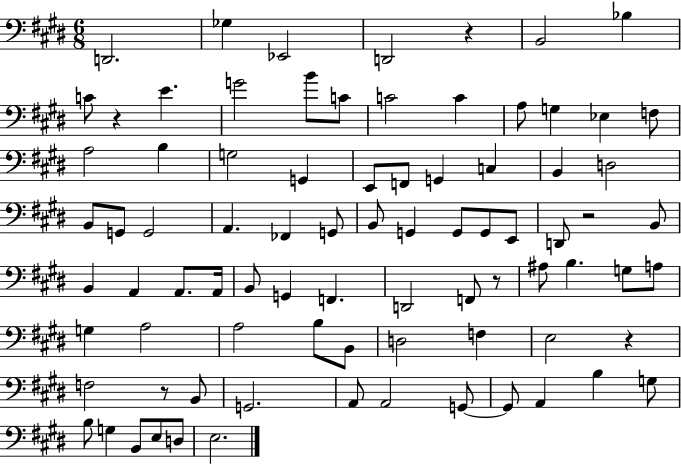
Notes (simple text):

D2/h. Gb3/q Eb2/h D2/h R/q B2/h Bb3/q C4/e R/q E4/q. G4/h B4/e C4/e C4/h C4/q A3/e G3/q Eb3/q F3/e A3/h B3/q G3/h G2/q E2/e F2/e G2/q C3/q B2/q D3/h B2/e G2/e G2/h A2/q. Fb2/q G2/e B2/e G2/q G2/e G2/e E2/e D2/e R/h B2/e B2/q A2/q A2/e. A2/s B2/e G2/q F2/q. D2/h F2/e R/e A#3/e B3/q. G3/e A3/e G3/q A3/h A3/h B3/e B2/e D3/h F3/q E3/h R/q F3/h R/e B2/e G2/h. A2/e A2/h G2/e G2/e A2/q B3/q G3/e B3/e G3/q B2/e E3/e D3/e E3/h.